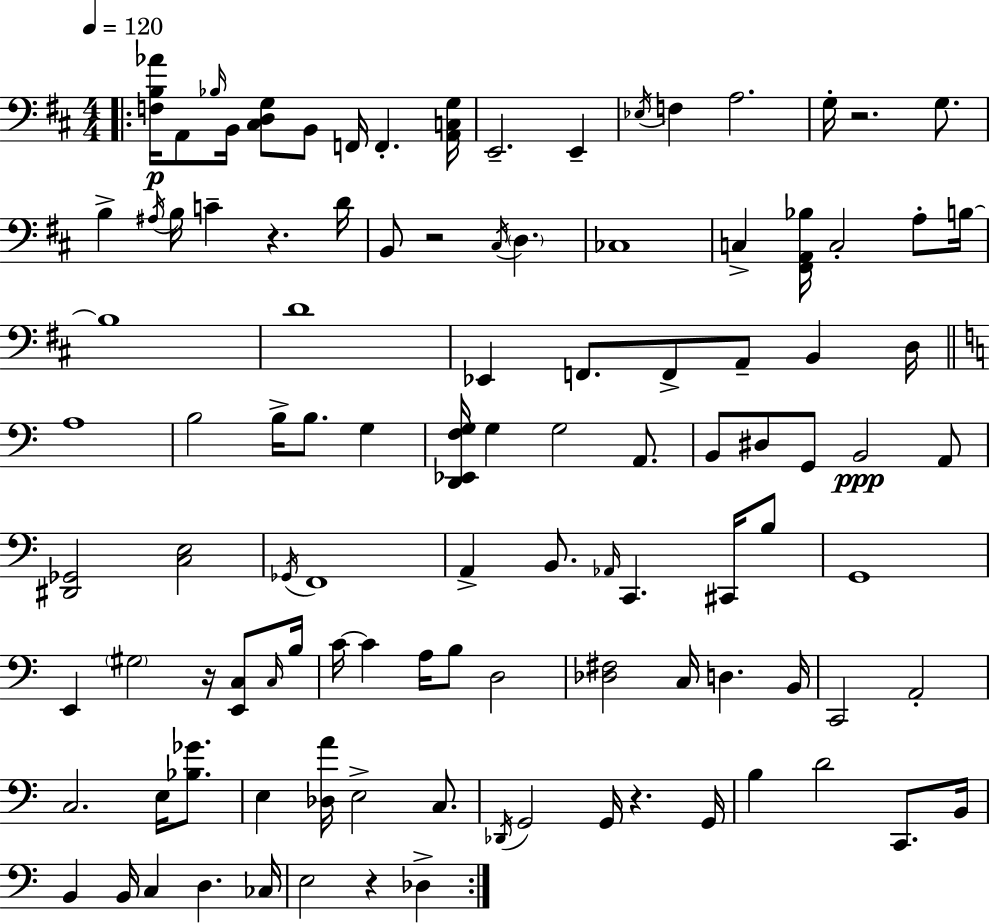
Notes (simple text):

[F3,B3,Ab4]/s A2/e {Bb3/s} B2/s [C#3,D3,G3]/e B2/e F2/s F2/q. [A2,C3,G3]/s E2/h. E2/q {Eb3/s} F3/q A3/h. G3/s R/h. G3/e. B3/q {A#3/s} B3/s C4/q R/q. D4/s B2/e R/h {C#3/s} D3/q. Cb3/w C3/q [F#2,A2,Bb3]/s C3/h A3/e B3/s B3/w D4/w Eb2/q F2/e. F2/e A2/e B2/q D3/s A3/w B3/h B3/s B3/e. G3/q [D2,Eb2,F3,G3]/s G3/q G3/h A2/e. B2/e D#3/e G2/e B2/h A2/e [D#2,Gb2]/h [C3,E3]/h {Gb2/s} F2/w A2/q B2/e. {Ab2/s} C2/q. C#2/s B3/e G2/w E2/q G#3/h R/s [E2,C3]/e {C3/s} B3/s C4/s C4/q A3/s B3/e D3/h [Db3,F#3]/h C3/s D3/q. B2/s C2/h A2/h C3/h. E3/s [Bb3,Gb4]/e. E3/q [Db3,A4]/s E3/h C3/e. {Db2/s} G2/h G2/s R/q. G2/s B3/q D4/h C2/e. B2/s B2/q B2/s C3/q D3/q. Cb3/s E3/h R/q Db3/q